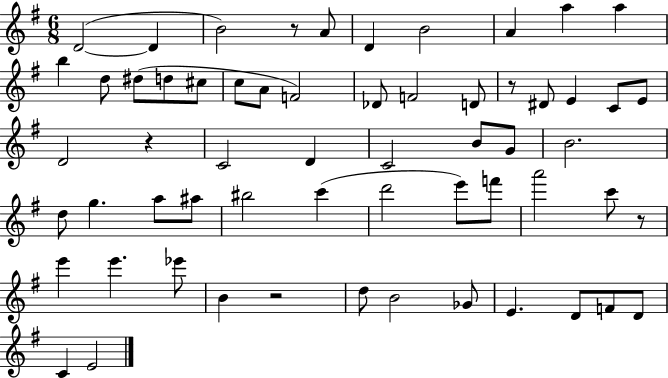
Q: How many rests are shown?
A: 5